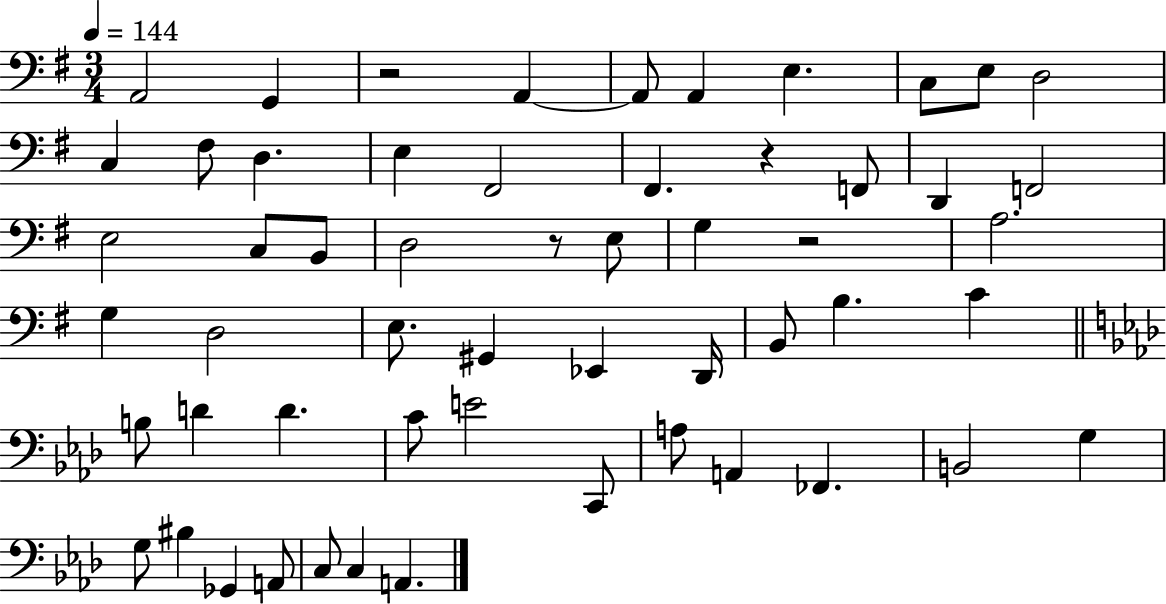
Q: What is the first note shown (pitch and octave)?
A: A2